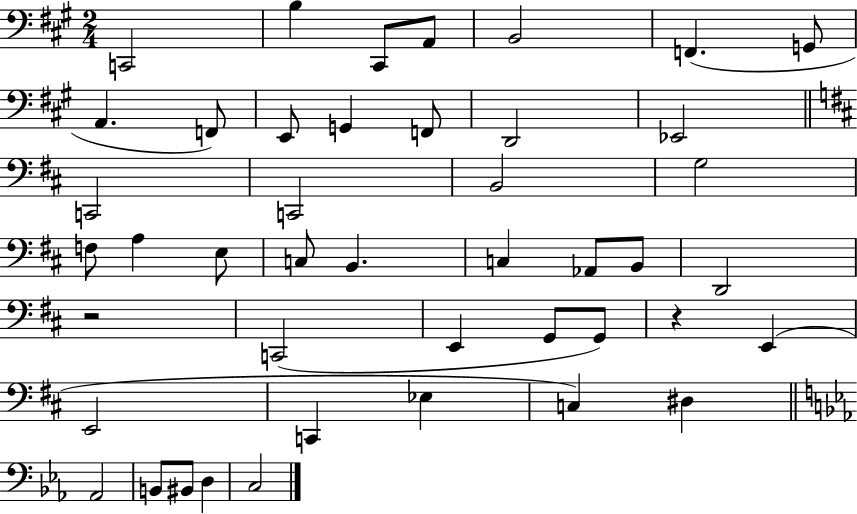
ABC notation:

X:1
T:
M:2/4
L:1/8
K:A clef=bass
=C,,4 | B,2 C,, A,, | B,,4 | (=F,,3 =G,, |
A,,3 =F,,) | E,, =G,,2 =F,, | D,,4 | _E,,4 ||
K:D clef=bass
=C,,4 | =C,,4 | B,,4 | G,4 |
=F, A,2 E, | =C, B,,3 | =C,2 _A,, B,, | D,,4 |
z4 | (=C,,4 | E,,2 G,, G,,) | z2 (E,,2 |
E,,4 | =C,,2 _E,2 | =C,2) ^D,2 ||
K:Eb clef=bass
A,,4 | =B,, ^B,, D,2 | C,4 |]